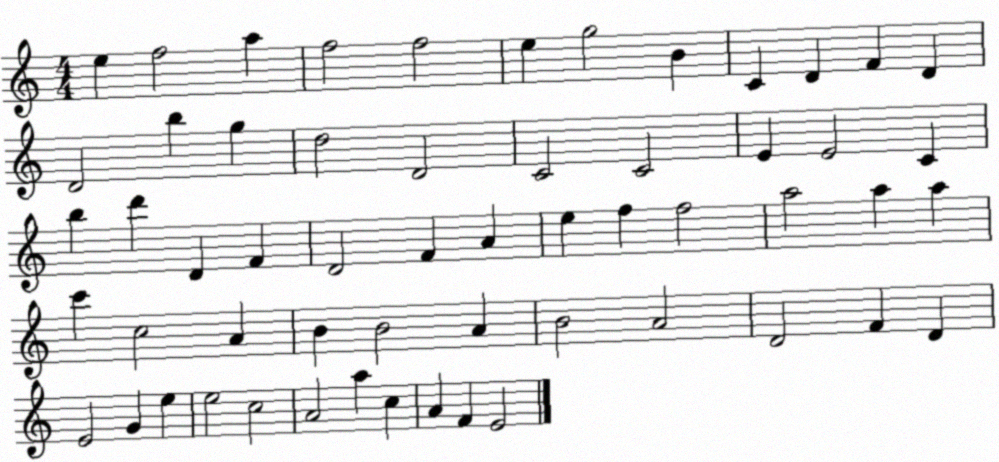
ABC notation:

X:1
T:
M:4/4
L:1/8
K:C
e2 f4 a2 | f4 f4 | e2 g4 B2 | C2 D2 F2 D2 |
D4 b2 g2 | d4 D4 | C4 C4 | E2 E4 C2 |
b2 d'2 D2 F2 | D4 F2 A2 | e2 f2 f4 | a4 a2 a2 |
c'2 c4 A2 | B2 B4 A2 | B4 A4 | D4 F2 D2 |
E4 G2 e2 | e4 c4 | A4 a2 c2 | A2 F2 E4 |]